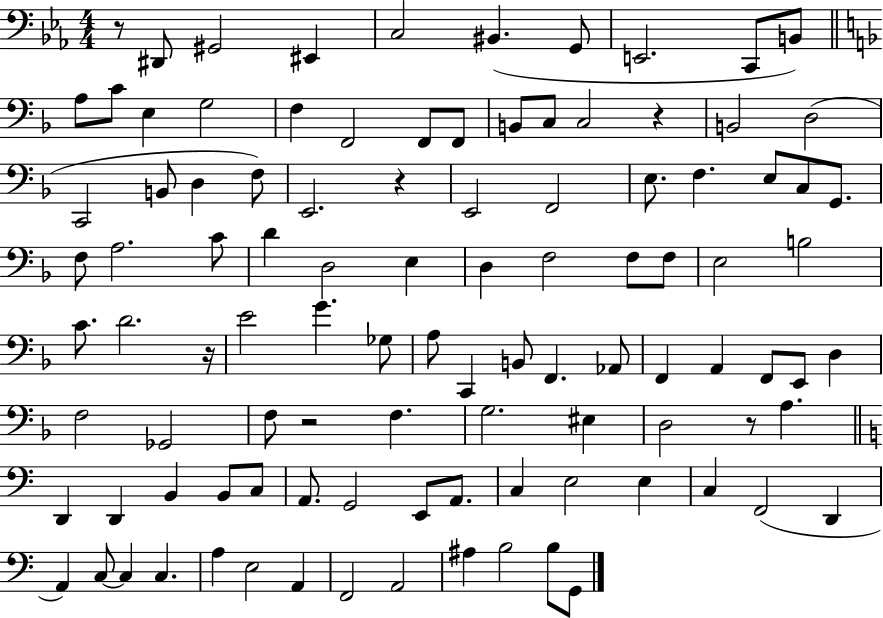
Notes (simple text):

R/e D#2/e G#2/h E#2/q C3/h B#2/q. G2/e E2/h. C2/e B2/e A3/e C4/e E3/q G3/h F3/q F2/h F2/e F2/e B2/e C3/e C3/h R/q B2/h D3/h C2/h B2/e D3/q F3/e E2/h. R/q E2/h F2/h E3/e. F3/q. E3/e C3/e G2/e. F3/e A3/h. C4/e D4/q D3/h E3/q D3/q F3/h F3/e F3/e E3/h B3/h C4/e. D4/h. R/s E4/h G4/q. Gb3/e A3/e C2/q B2/e F2/q. Ab2/e F2/q A2/q F2/e E2/e D3/q F3/h Gb2/h F3/e R/h F3/q. G3/h. E#3/q D3/h R/e A3/q. D2/q D2/q B2/q B2/e C3/e A2/e. G2/h E2/e A2/e. C3/q E3/h E3/q C3/q F2/h D2/q A2/q C3/e C3/q C3/q. A3/q E3/h A2/q F2/h A2/h A#3/q B3/h B3/e G2/e